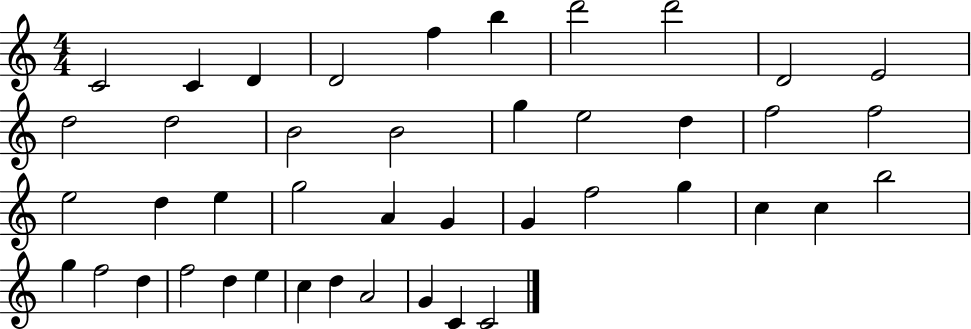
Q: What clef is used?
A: treble